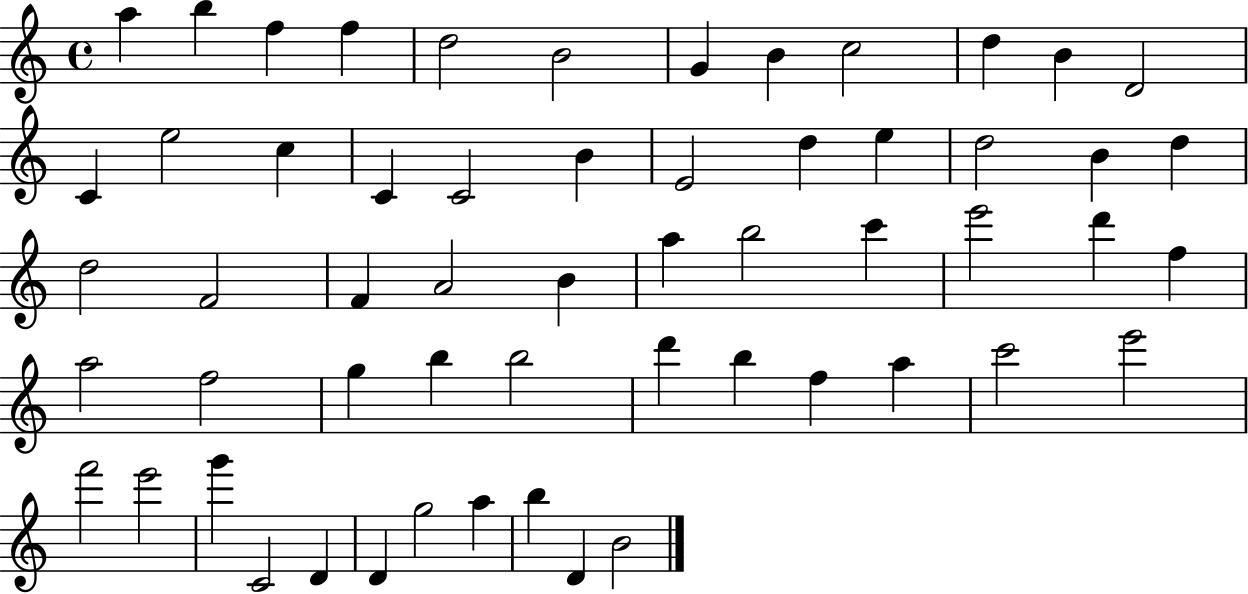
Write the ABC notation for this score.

X:1
T:
M:C
L:1/8
K:C
a2 b2 f2 f2 | d4 B4 | G2 B2 c4 | d2 B2 D4 |
C2 e4 c2 | C2 C4 B2 | E4 d2 e2 | d4 B2 d2 |
d4 F4 | F2 A4 B2 | a2 b4 c'2 | e'4 d'2 f2 |
a4 f4 | g2 b2 b4 | d'2 b2 f2 a2 | c'4 e'4 |
f'4 e'4 | g'2 C4 D2 | D2 g4 a2 | b2 D2 B4 |]